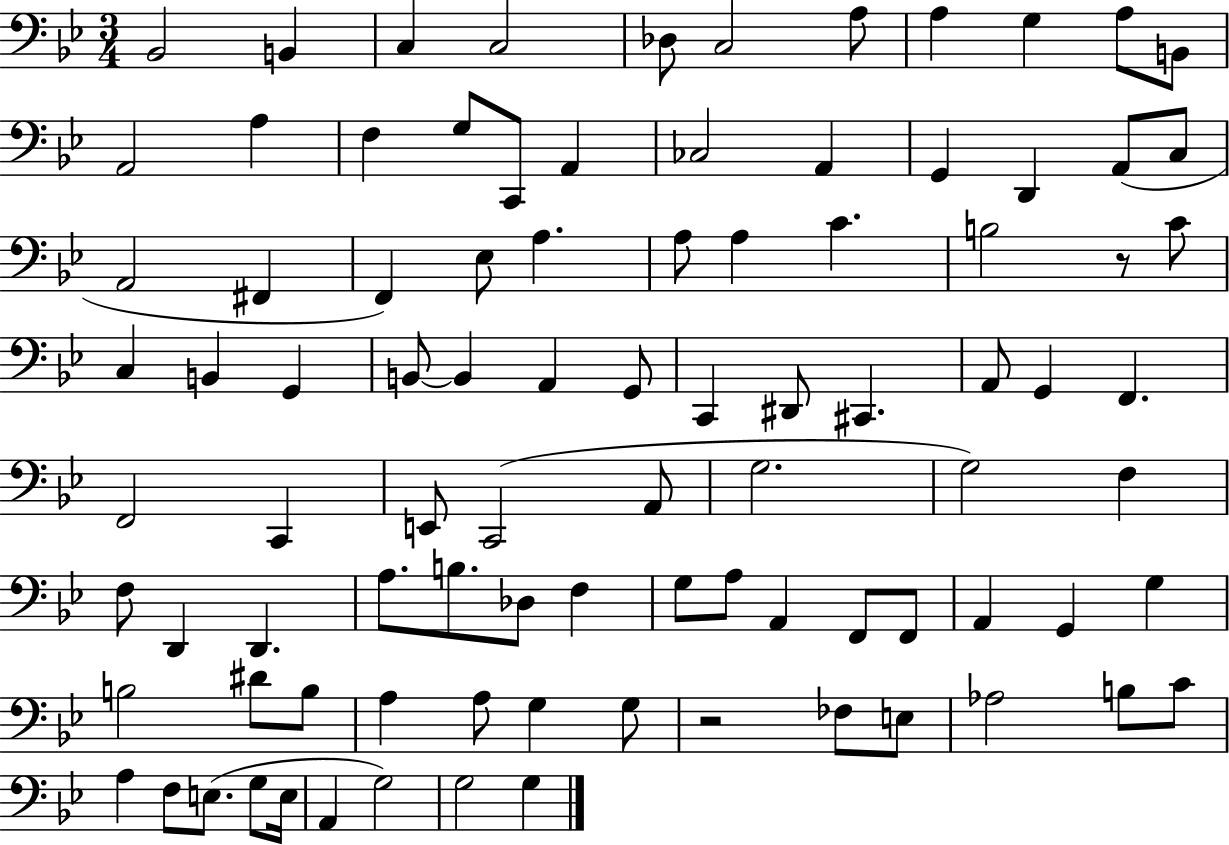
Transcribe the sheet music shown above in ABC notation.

X:1
T:
M:3/4
L:1/8
K:Bb clef=bass
B,,4 =B,,2 | C,2 C,4 | _D, C,4 A, | A,2 G,2 A, =B,, |
A,,4 A,2 | F,2 G, C,, A,,2 | _C,4 A,,2 | G,,2 D,,2 (A,, C, |
A,,4 ^F,,2 | F,,2) E, A,3 | A, A,2 C3 | =B,4 z C |
C,2 =B,,2 G,,2 | =B,,- =B,,2 A,,2 G,, | C,,2 ^D,, ^C,,3 | A,, G,,2 F,,3 |
F,,4 C,,2 | =E,, (C,,4 A,, | G,6 | G,4) F,2 |
F, D,,2 D,,3 | A,3/2 =B,3/2 _D, F,2 | G, A, A,,2 F,, F,, | A,,2 G,,2 G,2 |
=B,4 ^D =B, | A,2 A, G,2 G, | z4 _F, =E, | _A,4 =B, C |
A,2 F, (=E,3/2 G, =E,/2 | A,,2 G,4) | G,4 G,2 |]